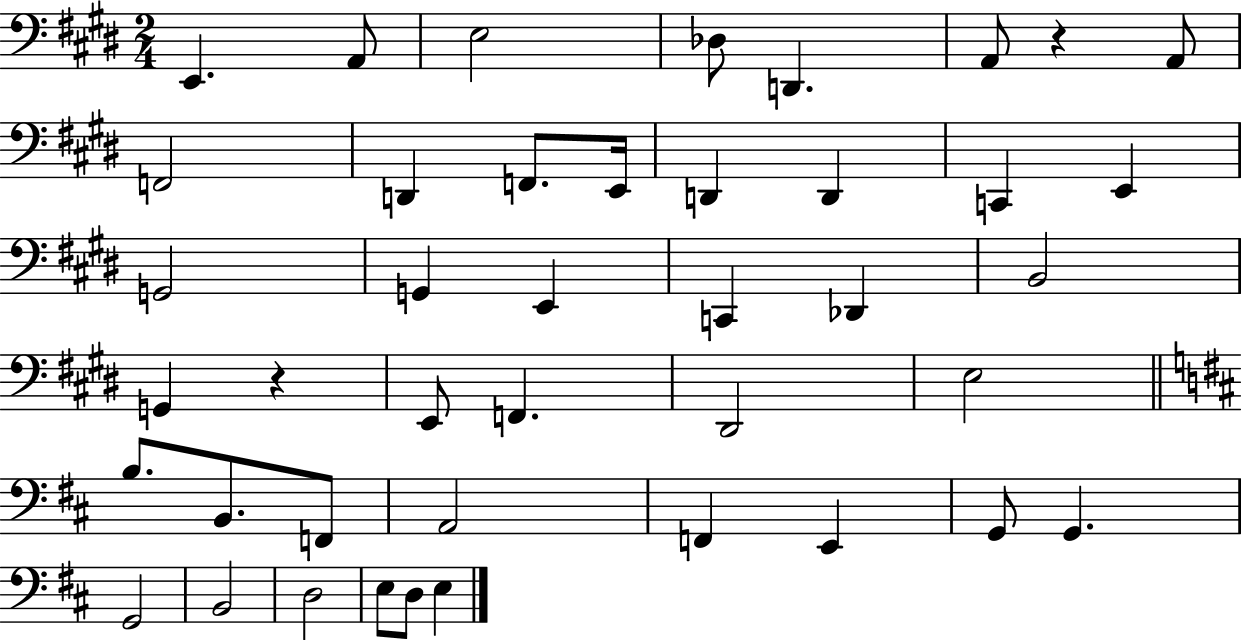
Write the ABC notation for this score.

X:1
T:
M:2/4
L:1/8
K:E clef=bass
E,,3 A,, | E,4 | _D, =D,,3 | A,, z2 A,, |
=F,,4 | =D,,2 =F,,3/2 E,,/2 | =D,,2 =D,,2 | =C,,2 E,,2 |
=G,,4 | =G,,2 E,,2 | =C,,2 _D,,2 | B,,4 |
=G,,2 z2 | E,, =F,,3 | D,,4 | E,4 ||
K:D clef=bass
B,3/2 B,,3/2 =F,, | A,,4 | =F,,2 E,,2 | G,, G,,3 |
G,,4 | B,,4 | D,4 | E, D, E,2 |]